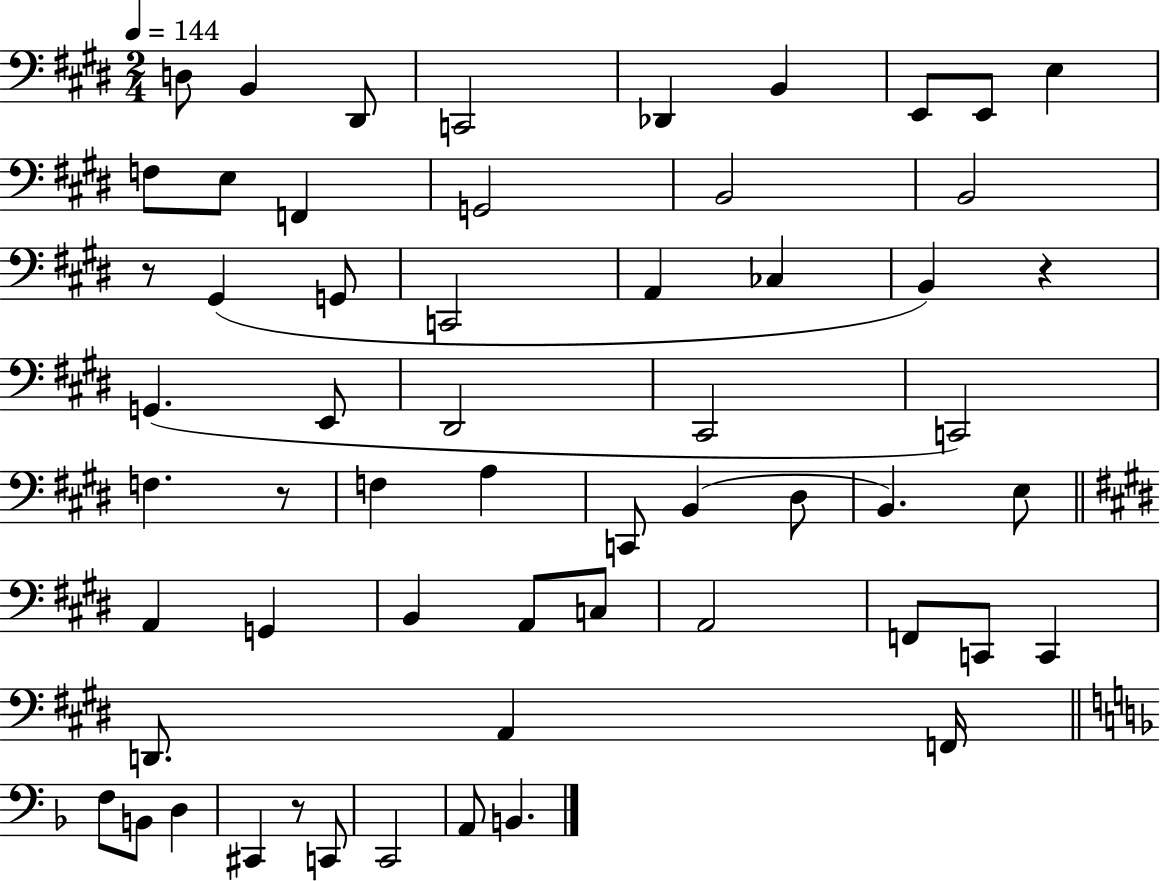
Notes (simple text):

D3/e B2/q D#2/e C2/h Db2/q B2/q E2/e E2/e E3/q F3/e E3/e F2/q G2/h B2/h B2/h R/e G#2/q G2/e C2/h A2/q Cb3/q B2/q R/q G2/q. E2/e D#2/h C#2/h C2/h F3/q. R/e F3/q A3/q C2/e B2/q D#3/e B2/q. E3/e A2/q G2/q B2/q A2/e C3/e A2/h F2/e C2/e C2/q D2/e. A2/q F2/s F3/e B2/e D3/q C#2/q R/e C2/e C2/h A2/e B2/q.